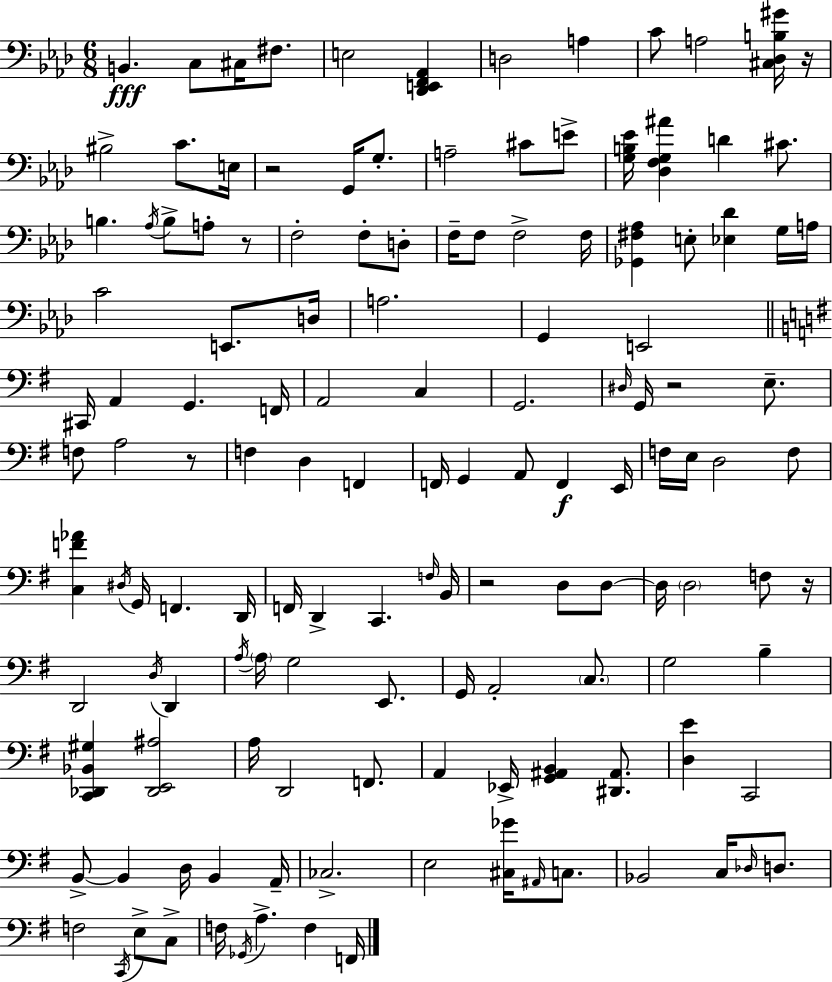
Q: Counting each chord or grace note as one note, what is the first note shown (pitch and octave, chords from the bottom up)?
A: B2